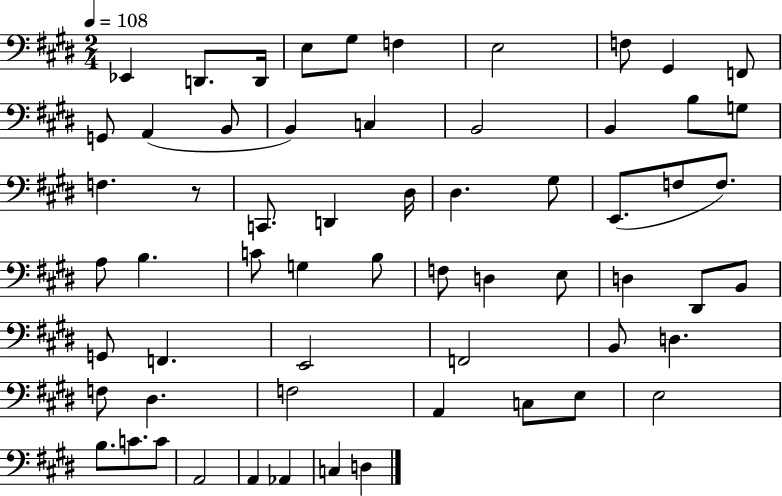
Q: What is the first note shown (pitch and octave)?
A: Eb2